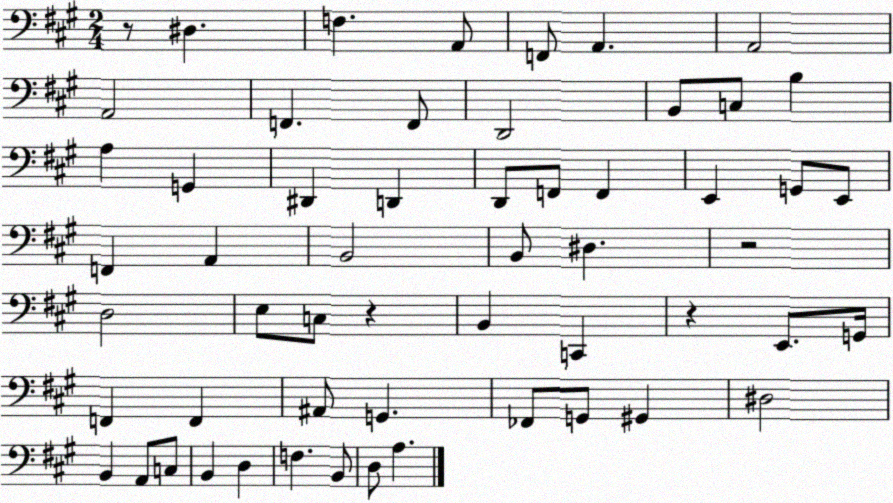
X:1
T:
M:2/4
L:1/8
K:A clef=bass
z ^D,3 | =F,3 A,, | =F,, A,,3 | A,,4 |
A,,4 | =F,,3 =F,, | D,,4 | B,, =C, B,2 |
A,2 =G,,2 | ^D,,2 =D,,2 | D,, =F,, =F,,2 | E,,2 =G,, E,, |
=F,,2 A,,2 | B,,4 | B,, ^D,3 | z4 |
D,4 | E, =C, z2 | B,,2 =C,,2 | z2 E,,3/2 =G,,/2 |
=F,,2 =F,,2 | ^A,, =G,,3 | _F,, =G,, ^G,,2 | ^D,4 |
B,,2 A,, =C, | B,,2 D,2 | =F,3 B,, | D, A,3 |]